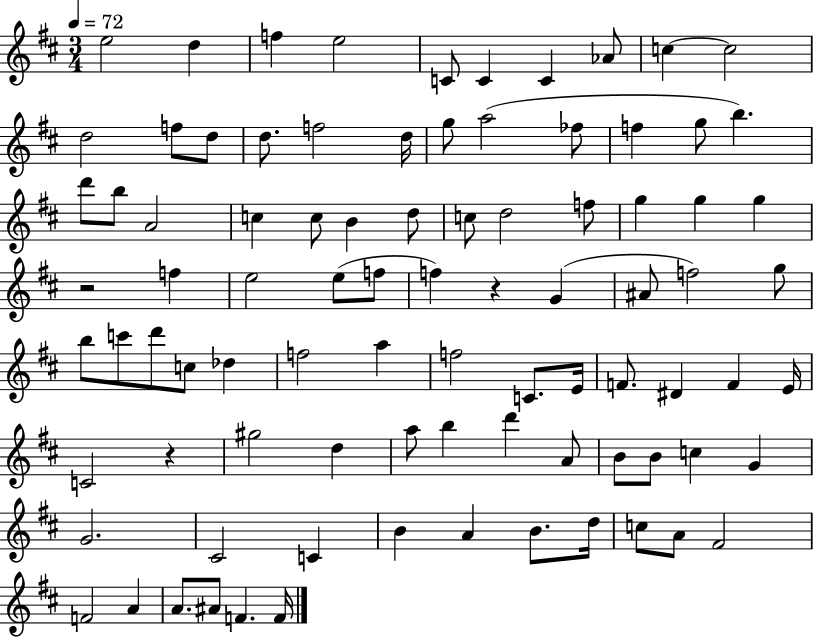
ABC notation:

X:1
T:
M:3/4
L:1/8
Q:1/4=72
K:D
e4 d2 | =f2 e4 | =C =C2 =C2 _A | =c2- =c4 |
d4 =f d | d3/2 =f4 d/2 | g (a4 _f | =f2 g b3) |
d' b A4 | =c2 =c B2 d | =c d4 =f | g2 g2 g2 |
z4 =f2 | e4 (e =f | =f2) z2 (G2 | ^A =f4) g |
b =c' d' =c _d2 | =f4 a2 | =f4 =C3/2 E/2 | =F3/2 ^D2 =F2 E/2 |
=C4 z2 | ^g4 d2 | a b2 d'2 A | B B =c2 G2 |
G6 | C4 =C2 | B2 A2 B3/2 d/2 | =c A F4 |
=F4 A2 | A3/2 ^A =F3 =F/2 |]